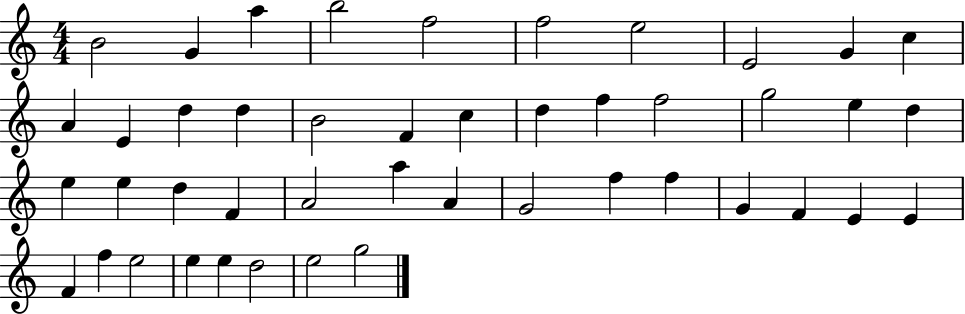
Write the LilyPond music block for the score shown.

{
  \clef treble
  \numericTimeSignature
  \time 4/4
  \key c \major
  b'2 g'4 a''4 | b''2 f''2 | f''2 e''2 | e'2 g'4 c''4 | \break a'4 e'4 d''4 d''4 | b'2 f'4 c''4 | d''4 f''4 f''2 | g''2 e''4 d''4 | \break e''4 e''4 d''4 f'4 | a'2 a''4 a'4 | g'2 f''4 f''4 | g'4 f'4 e'4 e'4 | \break f'4 f''4 e''2 | e''4 e''4 d''2 | e''2 g''2 | \bar "|."
}